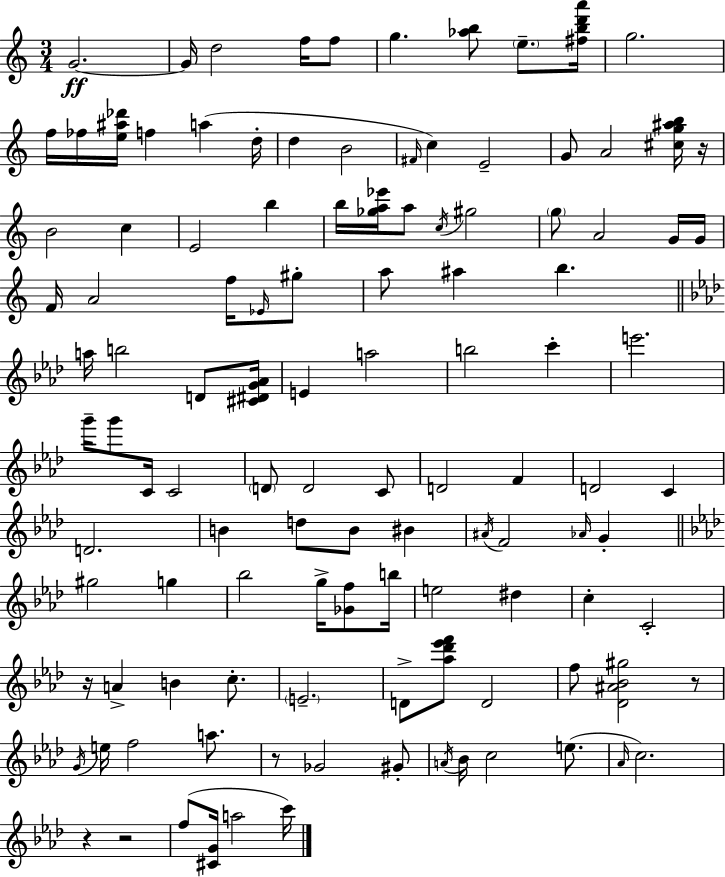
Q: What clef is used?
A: treble